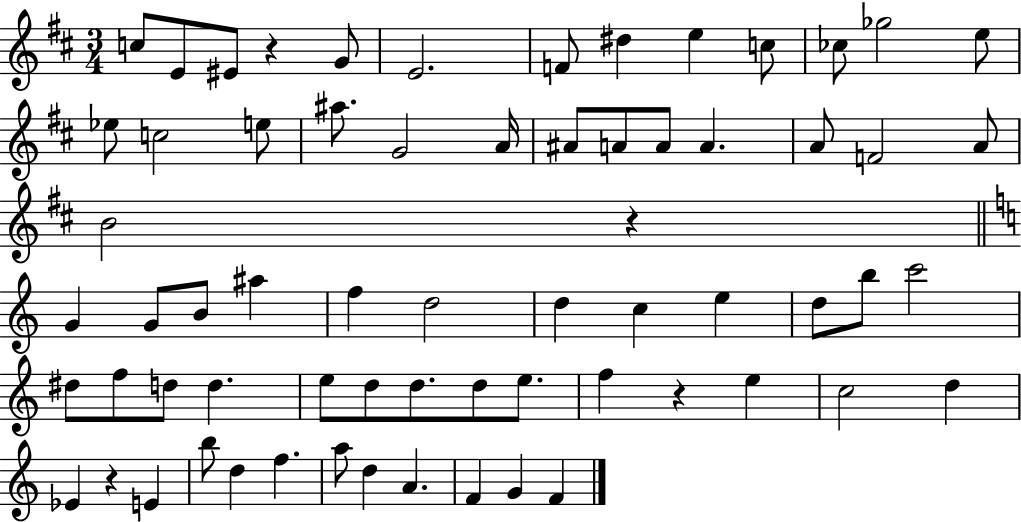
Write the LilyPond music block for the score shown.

{
  \clef treble
  \numericTimeSignature
  \time 3/4
  \key d \major
  c''8 e'8 eis'8 r4 g'8 | e'2. | f'8 dis''4 e''4 c''8 | ces''8 ges''2 e''8 | \break ees''8 c''2 e''8 | ais''8. g'2 a'16 | ais'8 a'8 a'8 a'4. | a'8 f'2 a'8 | \break b'2 r4 | \bar "||" \break \key c \major g'4 g'8 b'8 ais''4 | f''4 d''2 | d''4 c''4 e''4 | d''8 b''8 c'''2 | \break dis''8 f''8 d''8 d''4. | e''8 d''8 d''8. d''8 e''8. | f''4 r4 e''4 | c''2 d''4 | \break ees'4 r4 e'4 | b''8 d''4 f''4. | a''8 d''4 a'4. | f'4 g'4 f'4 | \break \bar "|."
}